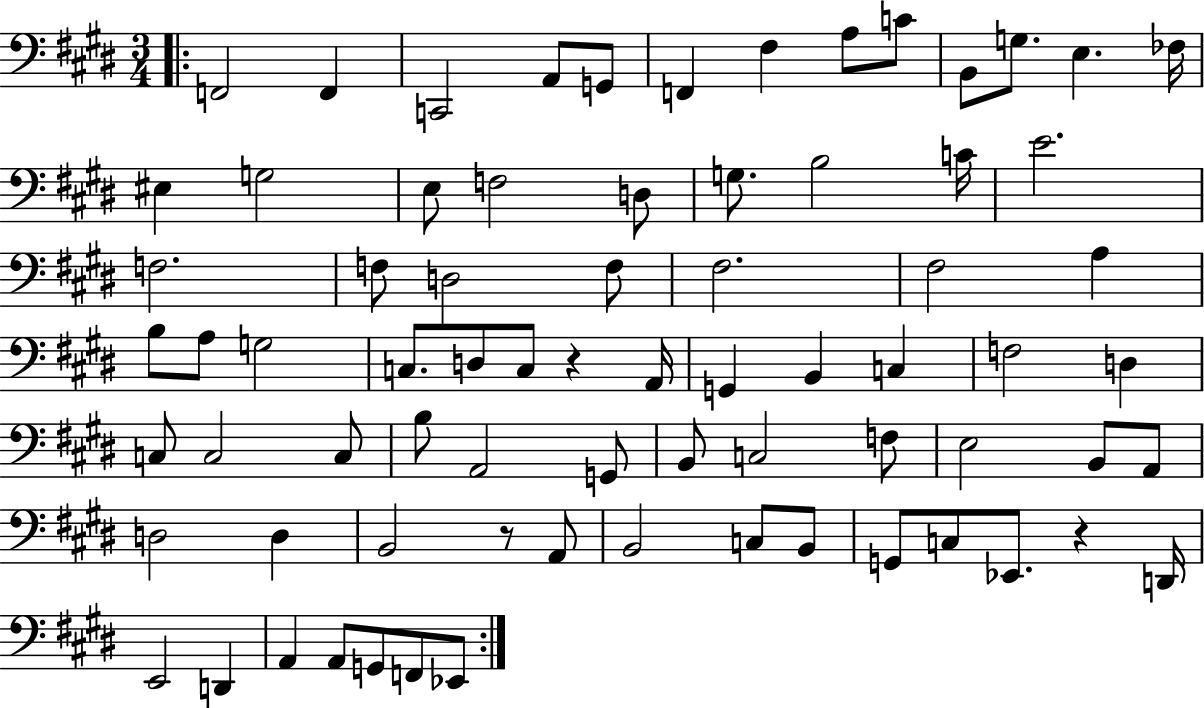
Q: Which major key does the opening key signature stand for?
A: E major